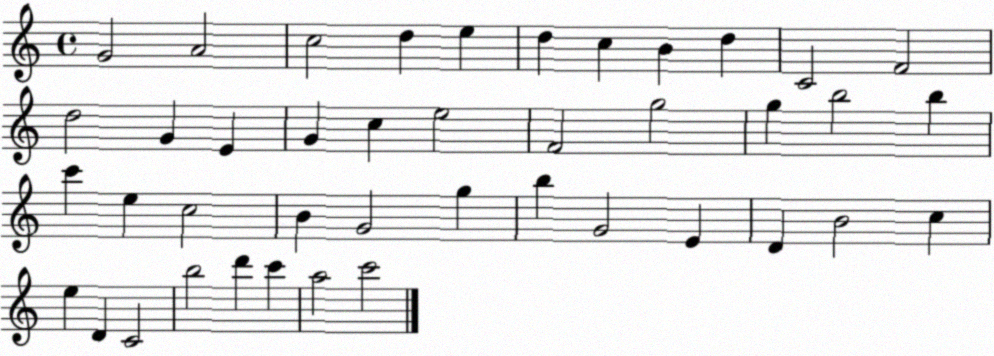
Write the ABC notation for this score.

X:1
T:
M:C
L:1/8
K:C
G4 A4 | c4 d2 e2 | d2 c2 B2 d2 | C4 F4 |
d4 G2 E2 | G2 c2 e4 | F4 g4 | g2 b4 b2 |
c'2 e2 c4 | B2 G4 g2 | b2 G4 E2 | D2 B4 c2 |
e2 D2 C4 | b4 d'2 c'2 | a4 c'4 |]